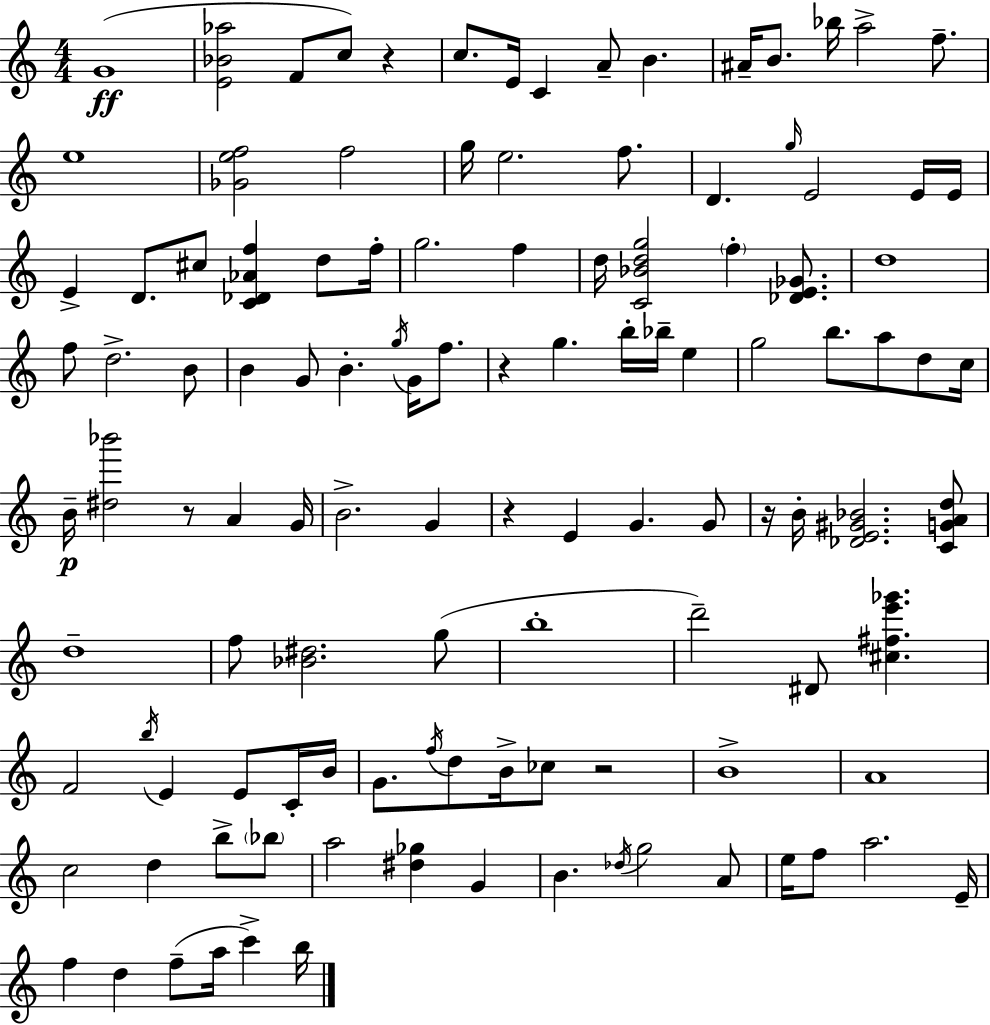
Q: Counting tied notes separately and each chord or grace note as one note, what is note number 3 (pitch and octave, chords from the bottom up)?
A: F4